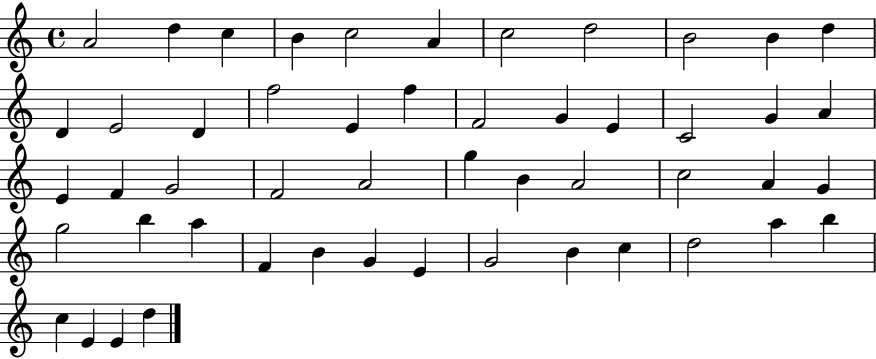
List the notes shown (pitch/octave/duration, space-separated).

A4/h D5/q C5/q B4/q C5/h A4/q C5/h D5/h B4/h B4/q D5/q D4/q E4/h D4/q F5/h E4/q F5/q F4/h G4/q E4/q C4/h G4/q A4/q E4/q F4/q G4/h F4/h A4/h G5/q B4/q A4/h C5/h A4/q G4/q G5/h B5/q A5/q F4/q B4/q G4/q E4/q G4/h B4/q C5/q D5/h A5/q B5/q C5/q E4/q E4/q D5/q